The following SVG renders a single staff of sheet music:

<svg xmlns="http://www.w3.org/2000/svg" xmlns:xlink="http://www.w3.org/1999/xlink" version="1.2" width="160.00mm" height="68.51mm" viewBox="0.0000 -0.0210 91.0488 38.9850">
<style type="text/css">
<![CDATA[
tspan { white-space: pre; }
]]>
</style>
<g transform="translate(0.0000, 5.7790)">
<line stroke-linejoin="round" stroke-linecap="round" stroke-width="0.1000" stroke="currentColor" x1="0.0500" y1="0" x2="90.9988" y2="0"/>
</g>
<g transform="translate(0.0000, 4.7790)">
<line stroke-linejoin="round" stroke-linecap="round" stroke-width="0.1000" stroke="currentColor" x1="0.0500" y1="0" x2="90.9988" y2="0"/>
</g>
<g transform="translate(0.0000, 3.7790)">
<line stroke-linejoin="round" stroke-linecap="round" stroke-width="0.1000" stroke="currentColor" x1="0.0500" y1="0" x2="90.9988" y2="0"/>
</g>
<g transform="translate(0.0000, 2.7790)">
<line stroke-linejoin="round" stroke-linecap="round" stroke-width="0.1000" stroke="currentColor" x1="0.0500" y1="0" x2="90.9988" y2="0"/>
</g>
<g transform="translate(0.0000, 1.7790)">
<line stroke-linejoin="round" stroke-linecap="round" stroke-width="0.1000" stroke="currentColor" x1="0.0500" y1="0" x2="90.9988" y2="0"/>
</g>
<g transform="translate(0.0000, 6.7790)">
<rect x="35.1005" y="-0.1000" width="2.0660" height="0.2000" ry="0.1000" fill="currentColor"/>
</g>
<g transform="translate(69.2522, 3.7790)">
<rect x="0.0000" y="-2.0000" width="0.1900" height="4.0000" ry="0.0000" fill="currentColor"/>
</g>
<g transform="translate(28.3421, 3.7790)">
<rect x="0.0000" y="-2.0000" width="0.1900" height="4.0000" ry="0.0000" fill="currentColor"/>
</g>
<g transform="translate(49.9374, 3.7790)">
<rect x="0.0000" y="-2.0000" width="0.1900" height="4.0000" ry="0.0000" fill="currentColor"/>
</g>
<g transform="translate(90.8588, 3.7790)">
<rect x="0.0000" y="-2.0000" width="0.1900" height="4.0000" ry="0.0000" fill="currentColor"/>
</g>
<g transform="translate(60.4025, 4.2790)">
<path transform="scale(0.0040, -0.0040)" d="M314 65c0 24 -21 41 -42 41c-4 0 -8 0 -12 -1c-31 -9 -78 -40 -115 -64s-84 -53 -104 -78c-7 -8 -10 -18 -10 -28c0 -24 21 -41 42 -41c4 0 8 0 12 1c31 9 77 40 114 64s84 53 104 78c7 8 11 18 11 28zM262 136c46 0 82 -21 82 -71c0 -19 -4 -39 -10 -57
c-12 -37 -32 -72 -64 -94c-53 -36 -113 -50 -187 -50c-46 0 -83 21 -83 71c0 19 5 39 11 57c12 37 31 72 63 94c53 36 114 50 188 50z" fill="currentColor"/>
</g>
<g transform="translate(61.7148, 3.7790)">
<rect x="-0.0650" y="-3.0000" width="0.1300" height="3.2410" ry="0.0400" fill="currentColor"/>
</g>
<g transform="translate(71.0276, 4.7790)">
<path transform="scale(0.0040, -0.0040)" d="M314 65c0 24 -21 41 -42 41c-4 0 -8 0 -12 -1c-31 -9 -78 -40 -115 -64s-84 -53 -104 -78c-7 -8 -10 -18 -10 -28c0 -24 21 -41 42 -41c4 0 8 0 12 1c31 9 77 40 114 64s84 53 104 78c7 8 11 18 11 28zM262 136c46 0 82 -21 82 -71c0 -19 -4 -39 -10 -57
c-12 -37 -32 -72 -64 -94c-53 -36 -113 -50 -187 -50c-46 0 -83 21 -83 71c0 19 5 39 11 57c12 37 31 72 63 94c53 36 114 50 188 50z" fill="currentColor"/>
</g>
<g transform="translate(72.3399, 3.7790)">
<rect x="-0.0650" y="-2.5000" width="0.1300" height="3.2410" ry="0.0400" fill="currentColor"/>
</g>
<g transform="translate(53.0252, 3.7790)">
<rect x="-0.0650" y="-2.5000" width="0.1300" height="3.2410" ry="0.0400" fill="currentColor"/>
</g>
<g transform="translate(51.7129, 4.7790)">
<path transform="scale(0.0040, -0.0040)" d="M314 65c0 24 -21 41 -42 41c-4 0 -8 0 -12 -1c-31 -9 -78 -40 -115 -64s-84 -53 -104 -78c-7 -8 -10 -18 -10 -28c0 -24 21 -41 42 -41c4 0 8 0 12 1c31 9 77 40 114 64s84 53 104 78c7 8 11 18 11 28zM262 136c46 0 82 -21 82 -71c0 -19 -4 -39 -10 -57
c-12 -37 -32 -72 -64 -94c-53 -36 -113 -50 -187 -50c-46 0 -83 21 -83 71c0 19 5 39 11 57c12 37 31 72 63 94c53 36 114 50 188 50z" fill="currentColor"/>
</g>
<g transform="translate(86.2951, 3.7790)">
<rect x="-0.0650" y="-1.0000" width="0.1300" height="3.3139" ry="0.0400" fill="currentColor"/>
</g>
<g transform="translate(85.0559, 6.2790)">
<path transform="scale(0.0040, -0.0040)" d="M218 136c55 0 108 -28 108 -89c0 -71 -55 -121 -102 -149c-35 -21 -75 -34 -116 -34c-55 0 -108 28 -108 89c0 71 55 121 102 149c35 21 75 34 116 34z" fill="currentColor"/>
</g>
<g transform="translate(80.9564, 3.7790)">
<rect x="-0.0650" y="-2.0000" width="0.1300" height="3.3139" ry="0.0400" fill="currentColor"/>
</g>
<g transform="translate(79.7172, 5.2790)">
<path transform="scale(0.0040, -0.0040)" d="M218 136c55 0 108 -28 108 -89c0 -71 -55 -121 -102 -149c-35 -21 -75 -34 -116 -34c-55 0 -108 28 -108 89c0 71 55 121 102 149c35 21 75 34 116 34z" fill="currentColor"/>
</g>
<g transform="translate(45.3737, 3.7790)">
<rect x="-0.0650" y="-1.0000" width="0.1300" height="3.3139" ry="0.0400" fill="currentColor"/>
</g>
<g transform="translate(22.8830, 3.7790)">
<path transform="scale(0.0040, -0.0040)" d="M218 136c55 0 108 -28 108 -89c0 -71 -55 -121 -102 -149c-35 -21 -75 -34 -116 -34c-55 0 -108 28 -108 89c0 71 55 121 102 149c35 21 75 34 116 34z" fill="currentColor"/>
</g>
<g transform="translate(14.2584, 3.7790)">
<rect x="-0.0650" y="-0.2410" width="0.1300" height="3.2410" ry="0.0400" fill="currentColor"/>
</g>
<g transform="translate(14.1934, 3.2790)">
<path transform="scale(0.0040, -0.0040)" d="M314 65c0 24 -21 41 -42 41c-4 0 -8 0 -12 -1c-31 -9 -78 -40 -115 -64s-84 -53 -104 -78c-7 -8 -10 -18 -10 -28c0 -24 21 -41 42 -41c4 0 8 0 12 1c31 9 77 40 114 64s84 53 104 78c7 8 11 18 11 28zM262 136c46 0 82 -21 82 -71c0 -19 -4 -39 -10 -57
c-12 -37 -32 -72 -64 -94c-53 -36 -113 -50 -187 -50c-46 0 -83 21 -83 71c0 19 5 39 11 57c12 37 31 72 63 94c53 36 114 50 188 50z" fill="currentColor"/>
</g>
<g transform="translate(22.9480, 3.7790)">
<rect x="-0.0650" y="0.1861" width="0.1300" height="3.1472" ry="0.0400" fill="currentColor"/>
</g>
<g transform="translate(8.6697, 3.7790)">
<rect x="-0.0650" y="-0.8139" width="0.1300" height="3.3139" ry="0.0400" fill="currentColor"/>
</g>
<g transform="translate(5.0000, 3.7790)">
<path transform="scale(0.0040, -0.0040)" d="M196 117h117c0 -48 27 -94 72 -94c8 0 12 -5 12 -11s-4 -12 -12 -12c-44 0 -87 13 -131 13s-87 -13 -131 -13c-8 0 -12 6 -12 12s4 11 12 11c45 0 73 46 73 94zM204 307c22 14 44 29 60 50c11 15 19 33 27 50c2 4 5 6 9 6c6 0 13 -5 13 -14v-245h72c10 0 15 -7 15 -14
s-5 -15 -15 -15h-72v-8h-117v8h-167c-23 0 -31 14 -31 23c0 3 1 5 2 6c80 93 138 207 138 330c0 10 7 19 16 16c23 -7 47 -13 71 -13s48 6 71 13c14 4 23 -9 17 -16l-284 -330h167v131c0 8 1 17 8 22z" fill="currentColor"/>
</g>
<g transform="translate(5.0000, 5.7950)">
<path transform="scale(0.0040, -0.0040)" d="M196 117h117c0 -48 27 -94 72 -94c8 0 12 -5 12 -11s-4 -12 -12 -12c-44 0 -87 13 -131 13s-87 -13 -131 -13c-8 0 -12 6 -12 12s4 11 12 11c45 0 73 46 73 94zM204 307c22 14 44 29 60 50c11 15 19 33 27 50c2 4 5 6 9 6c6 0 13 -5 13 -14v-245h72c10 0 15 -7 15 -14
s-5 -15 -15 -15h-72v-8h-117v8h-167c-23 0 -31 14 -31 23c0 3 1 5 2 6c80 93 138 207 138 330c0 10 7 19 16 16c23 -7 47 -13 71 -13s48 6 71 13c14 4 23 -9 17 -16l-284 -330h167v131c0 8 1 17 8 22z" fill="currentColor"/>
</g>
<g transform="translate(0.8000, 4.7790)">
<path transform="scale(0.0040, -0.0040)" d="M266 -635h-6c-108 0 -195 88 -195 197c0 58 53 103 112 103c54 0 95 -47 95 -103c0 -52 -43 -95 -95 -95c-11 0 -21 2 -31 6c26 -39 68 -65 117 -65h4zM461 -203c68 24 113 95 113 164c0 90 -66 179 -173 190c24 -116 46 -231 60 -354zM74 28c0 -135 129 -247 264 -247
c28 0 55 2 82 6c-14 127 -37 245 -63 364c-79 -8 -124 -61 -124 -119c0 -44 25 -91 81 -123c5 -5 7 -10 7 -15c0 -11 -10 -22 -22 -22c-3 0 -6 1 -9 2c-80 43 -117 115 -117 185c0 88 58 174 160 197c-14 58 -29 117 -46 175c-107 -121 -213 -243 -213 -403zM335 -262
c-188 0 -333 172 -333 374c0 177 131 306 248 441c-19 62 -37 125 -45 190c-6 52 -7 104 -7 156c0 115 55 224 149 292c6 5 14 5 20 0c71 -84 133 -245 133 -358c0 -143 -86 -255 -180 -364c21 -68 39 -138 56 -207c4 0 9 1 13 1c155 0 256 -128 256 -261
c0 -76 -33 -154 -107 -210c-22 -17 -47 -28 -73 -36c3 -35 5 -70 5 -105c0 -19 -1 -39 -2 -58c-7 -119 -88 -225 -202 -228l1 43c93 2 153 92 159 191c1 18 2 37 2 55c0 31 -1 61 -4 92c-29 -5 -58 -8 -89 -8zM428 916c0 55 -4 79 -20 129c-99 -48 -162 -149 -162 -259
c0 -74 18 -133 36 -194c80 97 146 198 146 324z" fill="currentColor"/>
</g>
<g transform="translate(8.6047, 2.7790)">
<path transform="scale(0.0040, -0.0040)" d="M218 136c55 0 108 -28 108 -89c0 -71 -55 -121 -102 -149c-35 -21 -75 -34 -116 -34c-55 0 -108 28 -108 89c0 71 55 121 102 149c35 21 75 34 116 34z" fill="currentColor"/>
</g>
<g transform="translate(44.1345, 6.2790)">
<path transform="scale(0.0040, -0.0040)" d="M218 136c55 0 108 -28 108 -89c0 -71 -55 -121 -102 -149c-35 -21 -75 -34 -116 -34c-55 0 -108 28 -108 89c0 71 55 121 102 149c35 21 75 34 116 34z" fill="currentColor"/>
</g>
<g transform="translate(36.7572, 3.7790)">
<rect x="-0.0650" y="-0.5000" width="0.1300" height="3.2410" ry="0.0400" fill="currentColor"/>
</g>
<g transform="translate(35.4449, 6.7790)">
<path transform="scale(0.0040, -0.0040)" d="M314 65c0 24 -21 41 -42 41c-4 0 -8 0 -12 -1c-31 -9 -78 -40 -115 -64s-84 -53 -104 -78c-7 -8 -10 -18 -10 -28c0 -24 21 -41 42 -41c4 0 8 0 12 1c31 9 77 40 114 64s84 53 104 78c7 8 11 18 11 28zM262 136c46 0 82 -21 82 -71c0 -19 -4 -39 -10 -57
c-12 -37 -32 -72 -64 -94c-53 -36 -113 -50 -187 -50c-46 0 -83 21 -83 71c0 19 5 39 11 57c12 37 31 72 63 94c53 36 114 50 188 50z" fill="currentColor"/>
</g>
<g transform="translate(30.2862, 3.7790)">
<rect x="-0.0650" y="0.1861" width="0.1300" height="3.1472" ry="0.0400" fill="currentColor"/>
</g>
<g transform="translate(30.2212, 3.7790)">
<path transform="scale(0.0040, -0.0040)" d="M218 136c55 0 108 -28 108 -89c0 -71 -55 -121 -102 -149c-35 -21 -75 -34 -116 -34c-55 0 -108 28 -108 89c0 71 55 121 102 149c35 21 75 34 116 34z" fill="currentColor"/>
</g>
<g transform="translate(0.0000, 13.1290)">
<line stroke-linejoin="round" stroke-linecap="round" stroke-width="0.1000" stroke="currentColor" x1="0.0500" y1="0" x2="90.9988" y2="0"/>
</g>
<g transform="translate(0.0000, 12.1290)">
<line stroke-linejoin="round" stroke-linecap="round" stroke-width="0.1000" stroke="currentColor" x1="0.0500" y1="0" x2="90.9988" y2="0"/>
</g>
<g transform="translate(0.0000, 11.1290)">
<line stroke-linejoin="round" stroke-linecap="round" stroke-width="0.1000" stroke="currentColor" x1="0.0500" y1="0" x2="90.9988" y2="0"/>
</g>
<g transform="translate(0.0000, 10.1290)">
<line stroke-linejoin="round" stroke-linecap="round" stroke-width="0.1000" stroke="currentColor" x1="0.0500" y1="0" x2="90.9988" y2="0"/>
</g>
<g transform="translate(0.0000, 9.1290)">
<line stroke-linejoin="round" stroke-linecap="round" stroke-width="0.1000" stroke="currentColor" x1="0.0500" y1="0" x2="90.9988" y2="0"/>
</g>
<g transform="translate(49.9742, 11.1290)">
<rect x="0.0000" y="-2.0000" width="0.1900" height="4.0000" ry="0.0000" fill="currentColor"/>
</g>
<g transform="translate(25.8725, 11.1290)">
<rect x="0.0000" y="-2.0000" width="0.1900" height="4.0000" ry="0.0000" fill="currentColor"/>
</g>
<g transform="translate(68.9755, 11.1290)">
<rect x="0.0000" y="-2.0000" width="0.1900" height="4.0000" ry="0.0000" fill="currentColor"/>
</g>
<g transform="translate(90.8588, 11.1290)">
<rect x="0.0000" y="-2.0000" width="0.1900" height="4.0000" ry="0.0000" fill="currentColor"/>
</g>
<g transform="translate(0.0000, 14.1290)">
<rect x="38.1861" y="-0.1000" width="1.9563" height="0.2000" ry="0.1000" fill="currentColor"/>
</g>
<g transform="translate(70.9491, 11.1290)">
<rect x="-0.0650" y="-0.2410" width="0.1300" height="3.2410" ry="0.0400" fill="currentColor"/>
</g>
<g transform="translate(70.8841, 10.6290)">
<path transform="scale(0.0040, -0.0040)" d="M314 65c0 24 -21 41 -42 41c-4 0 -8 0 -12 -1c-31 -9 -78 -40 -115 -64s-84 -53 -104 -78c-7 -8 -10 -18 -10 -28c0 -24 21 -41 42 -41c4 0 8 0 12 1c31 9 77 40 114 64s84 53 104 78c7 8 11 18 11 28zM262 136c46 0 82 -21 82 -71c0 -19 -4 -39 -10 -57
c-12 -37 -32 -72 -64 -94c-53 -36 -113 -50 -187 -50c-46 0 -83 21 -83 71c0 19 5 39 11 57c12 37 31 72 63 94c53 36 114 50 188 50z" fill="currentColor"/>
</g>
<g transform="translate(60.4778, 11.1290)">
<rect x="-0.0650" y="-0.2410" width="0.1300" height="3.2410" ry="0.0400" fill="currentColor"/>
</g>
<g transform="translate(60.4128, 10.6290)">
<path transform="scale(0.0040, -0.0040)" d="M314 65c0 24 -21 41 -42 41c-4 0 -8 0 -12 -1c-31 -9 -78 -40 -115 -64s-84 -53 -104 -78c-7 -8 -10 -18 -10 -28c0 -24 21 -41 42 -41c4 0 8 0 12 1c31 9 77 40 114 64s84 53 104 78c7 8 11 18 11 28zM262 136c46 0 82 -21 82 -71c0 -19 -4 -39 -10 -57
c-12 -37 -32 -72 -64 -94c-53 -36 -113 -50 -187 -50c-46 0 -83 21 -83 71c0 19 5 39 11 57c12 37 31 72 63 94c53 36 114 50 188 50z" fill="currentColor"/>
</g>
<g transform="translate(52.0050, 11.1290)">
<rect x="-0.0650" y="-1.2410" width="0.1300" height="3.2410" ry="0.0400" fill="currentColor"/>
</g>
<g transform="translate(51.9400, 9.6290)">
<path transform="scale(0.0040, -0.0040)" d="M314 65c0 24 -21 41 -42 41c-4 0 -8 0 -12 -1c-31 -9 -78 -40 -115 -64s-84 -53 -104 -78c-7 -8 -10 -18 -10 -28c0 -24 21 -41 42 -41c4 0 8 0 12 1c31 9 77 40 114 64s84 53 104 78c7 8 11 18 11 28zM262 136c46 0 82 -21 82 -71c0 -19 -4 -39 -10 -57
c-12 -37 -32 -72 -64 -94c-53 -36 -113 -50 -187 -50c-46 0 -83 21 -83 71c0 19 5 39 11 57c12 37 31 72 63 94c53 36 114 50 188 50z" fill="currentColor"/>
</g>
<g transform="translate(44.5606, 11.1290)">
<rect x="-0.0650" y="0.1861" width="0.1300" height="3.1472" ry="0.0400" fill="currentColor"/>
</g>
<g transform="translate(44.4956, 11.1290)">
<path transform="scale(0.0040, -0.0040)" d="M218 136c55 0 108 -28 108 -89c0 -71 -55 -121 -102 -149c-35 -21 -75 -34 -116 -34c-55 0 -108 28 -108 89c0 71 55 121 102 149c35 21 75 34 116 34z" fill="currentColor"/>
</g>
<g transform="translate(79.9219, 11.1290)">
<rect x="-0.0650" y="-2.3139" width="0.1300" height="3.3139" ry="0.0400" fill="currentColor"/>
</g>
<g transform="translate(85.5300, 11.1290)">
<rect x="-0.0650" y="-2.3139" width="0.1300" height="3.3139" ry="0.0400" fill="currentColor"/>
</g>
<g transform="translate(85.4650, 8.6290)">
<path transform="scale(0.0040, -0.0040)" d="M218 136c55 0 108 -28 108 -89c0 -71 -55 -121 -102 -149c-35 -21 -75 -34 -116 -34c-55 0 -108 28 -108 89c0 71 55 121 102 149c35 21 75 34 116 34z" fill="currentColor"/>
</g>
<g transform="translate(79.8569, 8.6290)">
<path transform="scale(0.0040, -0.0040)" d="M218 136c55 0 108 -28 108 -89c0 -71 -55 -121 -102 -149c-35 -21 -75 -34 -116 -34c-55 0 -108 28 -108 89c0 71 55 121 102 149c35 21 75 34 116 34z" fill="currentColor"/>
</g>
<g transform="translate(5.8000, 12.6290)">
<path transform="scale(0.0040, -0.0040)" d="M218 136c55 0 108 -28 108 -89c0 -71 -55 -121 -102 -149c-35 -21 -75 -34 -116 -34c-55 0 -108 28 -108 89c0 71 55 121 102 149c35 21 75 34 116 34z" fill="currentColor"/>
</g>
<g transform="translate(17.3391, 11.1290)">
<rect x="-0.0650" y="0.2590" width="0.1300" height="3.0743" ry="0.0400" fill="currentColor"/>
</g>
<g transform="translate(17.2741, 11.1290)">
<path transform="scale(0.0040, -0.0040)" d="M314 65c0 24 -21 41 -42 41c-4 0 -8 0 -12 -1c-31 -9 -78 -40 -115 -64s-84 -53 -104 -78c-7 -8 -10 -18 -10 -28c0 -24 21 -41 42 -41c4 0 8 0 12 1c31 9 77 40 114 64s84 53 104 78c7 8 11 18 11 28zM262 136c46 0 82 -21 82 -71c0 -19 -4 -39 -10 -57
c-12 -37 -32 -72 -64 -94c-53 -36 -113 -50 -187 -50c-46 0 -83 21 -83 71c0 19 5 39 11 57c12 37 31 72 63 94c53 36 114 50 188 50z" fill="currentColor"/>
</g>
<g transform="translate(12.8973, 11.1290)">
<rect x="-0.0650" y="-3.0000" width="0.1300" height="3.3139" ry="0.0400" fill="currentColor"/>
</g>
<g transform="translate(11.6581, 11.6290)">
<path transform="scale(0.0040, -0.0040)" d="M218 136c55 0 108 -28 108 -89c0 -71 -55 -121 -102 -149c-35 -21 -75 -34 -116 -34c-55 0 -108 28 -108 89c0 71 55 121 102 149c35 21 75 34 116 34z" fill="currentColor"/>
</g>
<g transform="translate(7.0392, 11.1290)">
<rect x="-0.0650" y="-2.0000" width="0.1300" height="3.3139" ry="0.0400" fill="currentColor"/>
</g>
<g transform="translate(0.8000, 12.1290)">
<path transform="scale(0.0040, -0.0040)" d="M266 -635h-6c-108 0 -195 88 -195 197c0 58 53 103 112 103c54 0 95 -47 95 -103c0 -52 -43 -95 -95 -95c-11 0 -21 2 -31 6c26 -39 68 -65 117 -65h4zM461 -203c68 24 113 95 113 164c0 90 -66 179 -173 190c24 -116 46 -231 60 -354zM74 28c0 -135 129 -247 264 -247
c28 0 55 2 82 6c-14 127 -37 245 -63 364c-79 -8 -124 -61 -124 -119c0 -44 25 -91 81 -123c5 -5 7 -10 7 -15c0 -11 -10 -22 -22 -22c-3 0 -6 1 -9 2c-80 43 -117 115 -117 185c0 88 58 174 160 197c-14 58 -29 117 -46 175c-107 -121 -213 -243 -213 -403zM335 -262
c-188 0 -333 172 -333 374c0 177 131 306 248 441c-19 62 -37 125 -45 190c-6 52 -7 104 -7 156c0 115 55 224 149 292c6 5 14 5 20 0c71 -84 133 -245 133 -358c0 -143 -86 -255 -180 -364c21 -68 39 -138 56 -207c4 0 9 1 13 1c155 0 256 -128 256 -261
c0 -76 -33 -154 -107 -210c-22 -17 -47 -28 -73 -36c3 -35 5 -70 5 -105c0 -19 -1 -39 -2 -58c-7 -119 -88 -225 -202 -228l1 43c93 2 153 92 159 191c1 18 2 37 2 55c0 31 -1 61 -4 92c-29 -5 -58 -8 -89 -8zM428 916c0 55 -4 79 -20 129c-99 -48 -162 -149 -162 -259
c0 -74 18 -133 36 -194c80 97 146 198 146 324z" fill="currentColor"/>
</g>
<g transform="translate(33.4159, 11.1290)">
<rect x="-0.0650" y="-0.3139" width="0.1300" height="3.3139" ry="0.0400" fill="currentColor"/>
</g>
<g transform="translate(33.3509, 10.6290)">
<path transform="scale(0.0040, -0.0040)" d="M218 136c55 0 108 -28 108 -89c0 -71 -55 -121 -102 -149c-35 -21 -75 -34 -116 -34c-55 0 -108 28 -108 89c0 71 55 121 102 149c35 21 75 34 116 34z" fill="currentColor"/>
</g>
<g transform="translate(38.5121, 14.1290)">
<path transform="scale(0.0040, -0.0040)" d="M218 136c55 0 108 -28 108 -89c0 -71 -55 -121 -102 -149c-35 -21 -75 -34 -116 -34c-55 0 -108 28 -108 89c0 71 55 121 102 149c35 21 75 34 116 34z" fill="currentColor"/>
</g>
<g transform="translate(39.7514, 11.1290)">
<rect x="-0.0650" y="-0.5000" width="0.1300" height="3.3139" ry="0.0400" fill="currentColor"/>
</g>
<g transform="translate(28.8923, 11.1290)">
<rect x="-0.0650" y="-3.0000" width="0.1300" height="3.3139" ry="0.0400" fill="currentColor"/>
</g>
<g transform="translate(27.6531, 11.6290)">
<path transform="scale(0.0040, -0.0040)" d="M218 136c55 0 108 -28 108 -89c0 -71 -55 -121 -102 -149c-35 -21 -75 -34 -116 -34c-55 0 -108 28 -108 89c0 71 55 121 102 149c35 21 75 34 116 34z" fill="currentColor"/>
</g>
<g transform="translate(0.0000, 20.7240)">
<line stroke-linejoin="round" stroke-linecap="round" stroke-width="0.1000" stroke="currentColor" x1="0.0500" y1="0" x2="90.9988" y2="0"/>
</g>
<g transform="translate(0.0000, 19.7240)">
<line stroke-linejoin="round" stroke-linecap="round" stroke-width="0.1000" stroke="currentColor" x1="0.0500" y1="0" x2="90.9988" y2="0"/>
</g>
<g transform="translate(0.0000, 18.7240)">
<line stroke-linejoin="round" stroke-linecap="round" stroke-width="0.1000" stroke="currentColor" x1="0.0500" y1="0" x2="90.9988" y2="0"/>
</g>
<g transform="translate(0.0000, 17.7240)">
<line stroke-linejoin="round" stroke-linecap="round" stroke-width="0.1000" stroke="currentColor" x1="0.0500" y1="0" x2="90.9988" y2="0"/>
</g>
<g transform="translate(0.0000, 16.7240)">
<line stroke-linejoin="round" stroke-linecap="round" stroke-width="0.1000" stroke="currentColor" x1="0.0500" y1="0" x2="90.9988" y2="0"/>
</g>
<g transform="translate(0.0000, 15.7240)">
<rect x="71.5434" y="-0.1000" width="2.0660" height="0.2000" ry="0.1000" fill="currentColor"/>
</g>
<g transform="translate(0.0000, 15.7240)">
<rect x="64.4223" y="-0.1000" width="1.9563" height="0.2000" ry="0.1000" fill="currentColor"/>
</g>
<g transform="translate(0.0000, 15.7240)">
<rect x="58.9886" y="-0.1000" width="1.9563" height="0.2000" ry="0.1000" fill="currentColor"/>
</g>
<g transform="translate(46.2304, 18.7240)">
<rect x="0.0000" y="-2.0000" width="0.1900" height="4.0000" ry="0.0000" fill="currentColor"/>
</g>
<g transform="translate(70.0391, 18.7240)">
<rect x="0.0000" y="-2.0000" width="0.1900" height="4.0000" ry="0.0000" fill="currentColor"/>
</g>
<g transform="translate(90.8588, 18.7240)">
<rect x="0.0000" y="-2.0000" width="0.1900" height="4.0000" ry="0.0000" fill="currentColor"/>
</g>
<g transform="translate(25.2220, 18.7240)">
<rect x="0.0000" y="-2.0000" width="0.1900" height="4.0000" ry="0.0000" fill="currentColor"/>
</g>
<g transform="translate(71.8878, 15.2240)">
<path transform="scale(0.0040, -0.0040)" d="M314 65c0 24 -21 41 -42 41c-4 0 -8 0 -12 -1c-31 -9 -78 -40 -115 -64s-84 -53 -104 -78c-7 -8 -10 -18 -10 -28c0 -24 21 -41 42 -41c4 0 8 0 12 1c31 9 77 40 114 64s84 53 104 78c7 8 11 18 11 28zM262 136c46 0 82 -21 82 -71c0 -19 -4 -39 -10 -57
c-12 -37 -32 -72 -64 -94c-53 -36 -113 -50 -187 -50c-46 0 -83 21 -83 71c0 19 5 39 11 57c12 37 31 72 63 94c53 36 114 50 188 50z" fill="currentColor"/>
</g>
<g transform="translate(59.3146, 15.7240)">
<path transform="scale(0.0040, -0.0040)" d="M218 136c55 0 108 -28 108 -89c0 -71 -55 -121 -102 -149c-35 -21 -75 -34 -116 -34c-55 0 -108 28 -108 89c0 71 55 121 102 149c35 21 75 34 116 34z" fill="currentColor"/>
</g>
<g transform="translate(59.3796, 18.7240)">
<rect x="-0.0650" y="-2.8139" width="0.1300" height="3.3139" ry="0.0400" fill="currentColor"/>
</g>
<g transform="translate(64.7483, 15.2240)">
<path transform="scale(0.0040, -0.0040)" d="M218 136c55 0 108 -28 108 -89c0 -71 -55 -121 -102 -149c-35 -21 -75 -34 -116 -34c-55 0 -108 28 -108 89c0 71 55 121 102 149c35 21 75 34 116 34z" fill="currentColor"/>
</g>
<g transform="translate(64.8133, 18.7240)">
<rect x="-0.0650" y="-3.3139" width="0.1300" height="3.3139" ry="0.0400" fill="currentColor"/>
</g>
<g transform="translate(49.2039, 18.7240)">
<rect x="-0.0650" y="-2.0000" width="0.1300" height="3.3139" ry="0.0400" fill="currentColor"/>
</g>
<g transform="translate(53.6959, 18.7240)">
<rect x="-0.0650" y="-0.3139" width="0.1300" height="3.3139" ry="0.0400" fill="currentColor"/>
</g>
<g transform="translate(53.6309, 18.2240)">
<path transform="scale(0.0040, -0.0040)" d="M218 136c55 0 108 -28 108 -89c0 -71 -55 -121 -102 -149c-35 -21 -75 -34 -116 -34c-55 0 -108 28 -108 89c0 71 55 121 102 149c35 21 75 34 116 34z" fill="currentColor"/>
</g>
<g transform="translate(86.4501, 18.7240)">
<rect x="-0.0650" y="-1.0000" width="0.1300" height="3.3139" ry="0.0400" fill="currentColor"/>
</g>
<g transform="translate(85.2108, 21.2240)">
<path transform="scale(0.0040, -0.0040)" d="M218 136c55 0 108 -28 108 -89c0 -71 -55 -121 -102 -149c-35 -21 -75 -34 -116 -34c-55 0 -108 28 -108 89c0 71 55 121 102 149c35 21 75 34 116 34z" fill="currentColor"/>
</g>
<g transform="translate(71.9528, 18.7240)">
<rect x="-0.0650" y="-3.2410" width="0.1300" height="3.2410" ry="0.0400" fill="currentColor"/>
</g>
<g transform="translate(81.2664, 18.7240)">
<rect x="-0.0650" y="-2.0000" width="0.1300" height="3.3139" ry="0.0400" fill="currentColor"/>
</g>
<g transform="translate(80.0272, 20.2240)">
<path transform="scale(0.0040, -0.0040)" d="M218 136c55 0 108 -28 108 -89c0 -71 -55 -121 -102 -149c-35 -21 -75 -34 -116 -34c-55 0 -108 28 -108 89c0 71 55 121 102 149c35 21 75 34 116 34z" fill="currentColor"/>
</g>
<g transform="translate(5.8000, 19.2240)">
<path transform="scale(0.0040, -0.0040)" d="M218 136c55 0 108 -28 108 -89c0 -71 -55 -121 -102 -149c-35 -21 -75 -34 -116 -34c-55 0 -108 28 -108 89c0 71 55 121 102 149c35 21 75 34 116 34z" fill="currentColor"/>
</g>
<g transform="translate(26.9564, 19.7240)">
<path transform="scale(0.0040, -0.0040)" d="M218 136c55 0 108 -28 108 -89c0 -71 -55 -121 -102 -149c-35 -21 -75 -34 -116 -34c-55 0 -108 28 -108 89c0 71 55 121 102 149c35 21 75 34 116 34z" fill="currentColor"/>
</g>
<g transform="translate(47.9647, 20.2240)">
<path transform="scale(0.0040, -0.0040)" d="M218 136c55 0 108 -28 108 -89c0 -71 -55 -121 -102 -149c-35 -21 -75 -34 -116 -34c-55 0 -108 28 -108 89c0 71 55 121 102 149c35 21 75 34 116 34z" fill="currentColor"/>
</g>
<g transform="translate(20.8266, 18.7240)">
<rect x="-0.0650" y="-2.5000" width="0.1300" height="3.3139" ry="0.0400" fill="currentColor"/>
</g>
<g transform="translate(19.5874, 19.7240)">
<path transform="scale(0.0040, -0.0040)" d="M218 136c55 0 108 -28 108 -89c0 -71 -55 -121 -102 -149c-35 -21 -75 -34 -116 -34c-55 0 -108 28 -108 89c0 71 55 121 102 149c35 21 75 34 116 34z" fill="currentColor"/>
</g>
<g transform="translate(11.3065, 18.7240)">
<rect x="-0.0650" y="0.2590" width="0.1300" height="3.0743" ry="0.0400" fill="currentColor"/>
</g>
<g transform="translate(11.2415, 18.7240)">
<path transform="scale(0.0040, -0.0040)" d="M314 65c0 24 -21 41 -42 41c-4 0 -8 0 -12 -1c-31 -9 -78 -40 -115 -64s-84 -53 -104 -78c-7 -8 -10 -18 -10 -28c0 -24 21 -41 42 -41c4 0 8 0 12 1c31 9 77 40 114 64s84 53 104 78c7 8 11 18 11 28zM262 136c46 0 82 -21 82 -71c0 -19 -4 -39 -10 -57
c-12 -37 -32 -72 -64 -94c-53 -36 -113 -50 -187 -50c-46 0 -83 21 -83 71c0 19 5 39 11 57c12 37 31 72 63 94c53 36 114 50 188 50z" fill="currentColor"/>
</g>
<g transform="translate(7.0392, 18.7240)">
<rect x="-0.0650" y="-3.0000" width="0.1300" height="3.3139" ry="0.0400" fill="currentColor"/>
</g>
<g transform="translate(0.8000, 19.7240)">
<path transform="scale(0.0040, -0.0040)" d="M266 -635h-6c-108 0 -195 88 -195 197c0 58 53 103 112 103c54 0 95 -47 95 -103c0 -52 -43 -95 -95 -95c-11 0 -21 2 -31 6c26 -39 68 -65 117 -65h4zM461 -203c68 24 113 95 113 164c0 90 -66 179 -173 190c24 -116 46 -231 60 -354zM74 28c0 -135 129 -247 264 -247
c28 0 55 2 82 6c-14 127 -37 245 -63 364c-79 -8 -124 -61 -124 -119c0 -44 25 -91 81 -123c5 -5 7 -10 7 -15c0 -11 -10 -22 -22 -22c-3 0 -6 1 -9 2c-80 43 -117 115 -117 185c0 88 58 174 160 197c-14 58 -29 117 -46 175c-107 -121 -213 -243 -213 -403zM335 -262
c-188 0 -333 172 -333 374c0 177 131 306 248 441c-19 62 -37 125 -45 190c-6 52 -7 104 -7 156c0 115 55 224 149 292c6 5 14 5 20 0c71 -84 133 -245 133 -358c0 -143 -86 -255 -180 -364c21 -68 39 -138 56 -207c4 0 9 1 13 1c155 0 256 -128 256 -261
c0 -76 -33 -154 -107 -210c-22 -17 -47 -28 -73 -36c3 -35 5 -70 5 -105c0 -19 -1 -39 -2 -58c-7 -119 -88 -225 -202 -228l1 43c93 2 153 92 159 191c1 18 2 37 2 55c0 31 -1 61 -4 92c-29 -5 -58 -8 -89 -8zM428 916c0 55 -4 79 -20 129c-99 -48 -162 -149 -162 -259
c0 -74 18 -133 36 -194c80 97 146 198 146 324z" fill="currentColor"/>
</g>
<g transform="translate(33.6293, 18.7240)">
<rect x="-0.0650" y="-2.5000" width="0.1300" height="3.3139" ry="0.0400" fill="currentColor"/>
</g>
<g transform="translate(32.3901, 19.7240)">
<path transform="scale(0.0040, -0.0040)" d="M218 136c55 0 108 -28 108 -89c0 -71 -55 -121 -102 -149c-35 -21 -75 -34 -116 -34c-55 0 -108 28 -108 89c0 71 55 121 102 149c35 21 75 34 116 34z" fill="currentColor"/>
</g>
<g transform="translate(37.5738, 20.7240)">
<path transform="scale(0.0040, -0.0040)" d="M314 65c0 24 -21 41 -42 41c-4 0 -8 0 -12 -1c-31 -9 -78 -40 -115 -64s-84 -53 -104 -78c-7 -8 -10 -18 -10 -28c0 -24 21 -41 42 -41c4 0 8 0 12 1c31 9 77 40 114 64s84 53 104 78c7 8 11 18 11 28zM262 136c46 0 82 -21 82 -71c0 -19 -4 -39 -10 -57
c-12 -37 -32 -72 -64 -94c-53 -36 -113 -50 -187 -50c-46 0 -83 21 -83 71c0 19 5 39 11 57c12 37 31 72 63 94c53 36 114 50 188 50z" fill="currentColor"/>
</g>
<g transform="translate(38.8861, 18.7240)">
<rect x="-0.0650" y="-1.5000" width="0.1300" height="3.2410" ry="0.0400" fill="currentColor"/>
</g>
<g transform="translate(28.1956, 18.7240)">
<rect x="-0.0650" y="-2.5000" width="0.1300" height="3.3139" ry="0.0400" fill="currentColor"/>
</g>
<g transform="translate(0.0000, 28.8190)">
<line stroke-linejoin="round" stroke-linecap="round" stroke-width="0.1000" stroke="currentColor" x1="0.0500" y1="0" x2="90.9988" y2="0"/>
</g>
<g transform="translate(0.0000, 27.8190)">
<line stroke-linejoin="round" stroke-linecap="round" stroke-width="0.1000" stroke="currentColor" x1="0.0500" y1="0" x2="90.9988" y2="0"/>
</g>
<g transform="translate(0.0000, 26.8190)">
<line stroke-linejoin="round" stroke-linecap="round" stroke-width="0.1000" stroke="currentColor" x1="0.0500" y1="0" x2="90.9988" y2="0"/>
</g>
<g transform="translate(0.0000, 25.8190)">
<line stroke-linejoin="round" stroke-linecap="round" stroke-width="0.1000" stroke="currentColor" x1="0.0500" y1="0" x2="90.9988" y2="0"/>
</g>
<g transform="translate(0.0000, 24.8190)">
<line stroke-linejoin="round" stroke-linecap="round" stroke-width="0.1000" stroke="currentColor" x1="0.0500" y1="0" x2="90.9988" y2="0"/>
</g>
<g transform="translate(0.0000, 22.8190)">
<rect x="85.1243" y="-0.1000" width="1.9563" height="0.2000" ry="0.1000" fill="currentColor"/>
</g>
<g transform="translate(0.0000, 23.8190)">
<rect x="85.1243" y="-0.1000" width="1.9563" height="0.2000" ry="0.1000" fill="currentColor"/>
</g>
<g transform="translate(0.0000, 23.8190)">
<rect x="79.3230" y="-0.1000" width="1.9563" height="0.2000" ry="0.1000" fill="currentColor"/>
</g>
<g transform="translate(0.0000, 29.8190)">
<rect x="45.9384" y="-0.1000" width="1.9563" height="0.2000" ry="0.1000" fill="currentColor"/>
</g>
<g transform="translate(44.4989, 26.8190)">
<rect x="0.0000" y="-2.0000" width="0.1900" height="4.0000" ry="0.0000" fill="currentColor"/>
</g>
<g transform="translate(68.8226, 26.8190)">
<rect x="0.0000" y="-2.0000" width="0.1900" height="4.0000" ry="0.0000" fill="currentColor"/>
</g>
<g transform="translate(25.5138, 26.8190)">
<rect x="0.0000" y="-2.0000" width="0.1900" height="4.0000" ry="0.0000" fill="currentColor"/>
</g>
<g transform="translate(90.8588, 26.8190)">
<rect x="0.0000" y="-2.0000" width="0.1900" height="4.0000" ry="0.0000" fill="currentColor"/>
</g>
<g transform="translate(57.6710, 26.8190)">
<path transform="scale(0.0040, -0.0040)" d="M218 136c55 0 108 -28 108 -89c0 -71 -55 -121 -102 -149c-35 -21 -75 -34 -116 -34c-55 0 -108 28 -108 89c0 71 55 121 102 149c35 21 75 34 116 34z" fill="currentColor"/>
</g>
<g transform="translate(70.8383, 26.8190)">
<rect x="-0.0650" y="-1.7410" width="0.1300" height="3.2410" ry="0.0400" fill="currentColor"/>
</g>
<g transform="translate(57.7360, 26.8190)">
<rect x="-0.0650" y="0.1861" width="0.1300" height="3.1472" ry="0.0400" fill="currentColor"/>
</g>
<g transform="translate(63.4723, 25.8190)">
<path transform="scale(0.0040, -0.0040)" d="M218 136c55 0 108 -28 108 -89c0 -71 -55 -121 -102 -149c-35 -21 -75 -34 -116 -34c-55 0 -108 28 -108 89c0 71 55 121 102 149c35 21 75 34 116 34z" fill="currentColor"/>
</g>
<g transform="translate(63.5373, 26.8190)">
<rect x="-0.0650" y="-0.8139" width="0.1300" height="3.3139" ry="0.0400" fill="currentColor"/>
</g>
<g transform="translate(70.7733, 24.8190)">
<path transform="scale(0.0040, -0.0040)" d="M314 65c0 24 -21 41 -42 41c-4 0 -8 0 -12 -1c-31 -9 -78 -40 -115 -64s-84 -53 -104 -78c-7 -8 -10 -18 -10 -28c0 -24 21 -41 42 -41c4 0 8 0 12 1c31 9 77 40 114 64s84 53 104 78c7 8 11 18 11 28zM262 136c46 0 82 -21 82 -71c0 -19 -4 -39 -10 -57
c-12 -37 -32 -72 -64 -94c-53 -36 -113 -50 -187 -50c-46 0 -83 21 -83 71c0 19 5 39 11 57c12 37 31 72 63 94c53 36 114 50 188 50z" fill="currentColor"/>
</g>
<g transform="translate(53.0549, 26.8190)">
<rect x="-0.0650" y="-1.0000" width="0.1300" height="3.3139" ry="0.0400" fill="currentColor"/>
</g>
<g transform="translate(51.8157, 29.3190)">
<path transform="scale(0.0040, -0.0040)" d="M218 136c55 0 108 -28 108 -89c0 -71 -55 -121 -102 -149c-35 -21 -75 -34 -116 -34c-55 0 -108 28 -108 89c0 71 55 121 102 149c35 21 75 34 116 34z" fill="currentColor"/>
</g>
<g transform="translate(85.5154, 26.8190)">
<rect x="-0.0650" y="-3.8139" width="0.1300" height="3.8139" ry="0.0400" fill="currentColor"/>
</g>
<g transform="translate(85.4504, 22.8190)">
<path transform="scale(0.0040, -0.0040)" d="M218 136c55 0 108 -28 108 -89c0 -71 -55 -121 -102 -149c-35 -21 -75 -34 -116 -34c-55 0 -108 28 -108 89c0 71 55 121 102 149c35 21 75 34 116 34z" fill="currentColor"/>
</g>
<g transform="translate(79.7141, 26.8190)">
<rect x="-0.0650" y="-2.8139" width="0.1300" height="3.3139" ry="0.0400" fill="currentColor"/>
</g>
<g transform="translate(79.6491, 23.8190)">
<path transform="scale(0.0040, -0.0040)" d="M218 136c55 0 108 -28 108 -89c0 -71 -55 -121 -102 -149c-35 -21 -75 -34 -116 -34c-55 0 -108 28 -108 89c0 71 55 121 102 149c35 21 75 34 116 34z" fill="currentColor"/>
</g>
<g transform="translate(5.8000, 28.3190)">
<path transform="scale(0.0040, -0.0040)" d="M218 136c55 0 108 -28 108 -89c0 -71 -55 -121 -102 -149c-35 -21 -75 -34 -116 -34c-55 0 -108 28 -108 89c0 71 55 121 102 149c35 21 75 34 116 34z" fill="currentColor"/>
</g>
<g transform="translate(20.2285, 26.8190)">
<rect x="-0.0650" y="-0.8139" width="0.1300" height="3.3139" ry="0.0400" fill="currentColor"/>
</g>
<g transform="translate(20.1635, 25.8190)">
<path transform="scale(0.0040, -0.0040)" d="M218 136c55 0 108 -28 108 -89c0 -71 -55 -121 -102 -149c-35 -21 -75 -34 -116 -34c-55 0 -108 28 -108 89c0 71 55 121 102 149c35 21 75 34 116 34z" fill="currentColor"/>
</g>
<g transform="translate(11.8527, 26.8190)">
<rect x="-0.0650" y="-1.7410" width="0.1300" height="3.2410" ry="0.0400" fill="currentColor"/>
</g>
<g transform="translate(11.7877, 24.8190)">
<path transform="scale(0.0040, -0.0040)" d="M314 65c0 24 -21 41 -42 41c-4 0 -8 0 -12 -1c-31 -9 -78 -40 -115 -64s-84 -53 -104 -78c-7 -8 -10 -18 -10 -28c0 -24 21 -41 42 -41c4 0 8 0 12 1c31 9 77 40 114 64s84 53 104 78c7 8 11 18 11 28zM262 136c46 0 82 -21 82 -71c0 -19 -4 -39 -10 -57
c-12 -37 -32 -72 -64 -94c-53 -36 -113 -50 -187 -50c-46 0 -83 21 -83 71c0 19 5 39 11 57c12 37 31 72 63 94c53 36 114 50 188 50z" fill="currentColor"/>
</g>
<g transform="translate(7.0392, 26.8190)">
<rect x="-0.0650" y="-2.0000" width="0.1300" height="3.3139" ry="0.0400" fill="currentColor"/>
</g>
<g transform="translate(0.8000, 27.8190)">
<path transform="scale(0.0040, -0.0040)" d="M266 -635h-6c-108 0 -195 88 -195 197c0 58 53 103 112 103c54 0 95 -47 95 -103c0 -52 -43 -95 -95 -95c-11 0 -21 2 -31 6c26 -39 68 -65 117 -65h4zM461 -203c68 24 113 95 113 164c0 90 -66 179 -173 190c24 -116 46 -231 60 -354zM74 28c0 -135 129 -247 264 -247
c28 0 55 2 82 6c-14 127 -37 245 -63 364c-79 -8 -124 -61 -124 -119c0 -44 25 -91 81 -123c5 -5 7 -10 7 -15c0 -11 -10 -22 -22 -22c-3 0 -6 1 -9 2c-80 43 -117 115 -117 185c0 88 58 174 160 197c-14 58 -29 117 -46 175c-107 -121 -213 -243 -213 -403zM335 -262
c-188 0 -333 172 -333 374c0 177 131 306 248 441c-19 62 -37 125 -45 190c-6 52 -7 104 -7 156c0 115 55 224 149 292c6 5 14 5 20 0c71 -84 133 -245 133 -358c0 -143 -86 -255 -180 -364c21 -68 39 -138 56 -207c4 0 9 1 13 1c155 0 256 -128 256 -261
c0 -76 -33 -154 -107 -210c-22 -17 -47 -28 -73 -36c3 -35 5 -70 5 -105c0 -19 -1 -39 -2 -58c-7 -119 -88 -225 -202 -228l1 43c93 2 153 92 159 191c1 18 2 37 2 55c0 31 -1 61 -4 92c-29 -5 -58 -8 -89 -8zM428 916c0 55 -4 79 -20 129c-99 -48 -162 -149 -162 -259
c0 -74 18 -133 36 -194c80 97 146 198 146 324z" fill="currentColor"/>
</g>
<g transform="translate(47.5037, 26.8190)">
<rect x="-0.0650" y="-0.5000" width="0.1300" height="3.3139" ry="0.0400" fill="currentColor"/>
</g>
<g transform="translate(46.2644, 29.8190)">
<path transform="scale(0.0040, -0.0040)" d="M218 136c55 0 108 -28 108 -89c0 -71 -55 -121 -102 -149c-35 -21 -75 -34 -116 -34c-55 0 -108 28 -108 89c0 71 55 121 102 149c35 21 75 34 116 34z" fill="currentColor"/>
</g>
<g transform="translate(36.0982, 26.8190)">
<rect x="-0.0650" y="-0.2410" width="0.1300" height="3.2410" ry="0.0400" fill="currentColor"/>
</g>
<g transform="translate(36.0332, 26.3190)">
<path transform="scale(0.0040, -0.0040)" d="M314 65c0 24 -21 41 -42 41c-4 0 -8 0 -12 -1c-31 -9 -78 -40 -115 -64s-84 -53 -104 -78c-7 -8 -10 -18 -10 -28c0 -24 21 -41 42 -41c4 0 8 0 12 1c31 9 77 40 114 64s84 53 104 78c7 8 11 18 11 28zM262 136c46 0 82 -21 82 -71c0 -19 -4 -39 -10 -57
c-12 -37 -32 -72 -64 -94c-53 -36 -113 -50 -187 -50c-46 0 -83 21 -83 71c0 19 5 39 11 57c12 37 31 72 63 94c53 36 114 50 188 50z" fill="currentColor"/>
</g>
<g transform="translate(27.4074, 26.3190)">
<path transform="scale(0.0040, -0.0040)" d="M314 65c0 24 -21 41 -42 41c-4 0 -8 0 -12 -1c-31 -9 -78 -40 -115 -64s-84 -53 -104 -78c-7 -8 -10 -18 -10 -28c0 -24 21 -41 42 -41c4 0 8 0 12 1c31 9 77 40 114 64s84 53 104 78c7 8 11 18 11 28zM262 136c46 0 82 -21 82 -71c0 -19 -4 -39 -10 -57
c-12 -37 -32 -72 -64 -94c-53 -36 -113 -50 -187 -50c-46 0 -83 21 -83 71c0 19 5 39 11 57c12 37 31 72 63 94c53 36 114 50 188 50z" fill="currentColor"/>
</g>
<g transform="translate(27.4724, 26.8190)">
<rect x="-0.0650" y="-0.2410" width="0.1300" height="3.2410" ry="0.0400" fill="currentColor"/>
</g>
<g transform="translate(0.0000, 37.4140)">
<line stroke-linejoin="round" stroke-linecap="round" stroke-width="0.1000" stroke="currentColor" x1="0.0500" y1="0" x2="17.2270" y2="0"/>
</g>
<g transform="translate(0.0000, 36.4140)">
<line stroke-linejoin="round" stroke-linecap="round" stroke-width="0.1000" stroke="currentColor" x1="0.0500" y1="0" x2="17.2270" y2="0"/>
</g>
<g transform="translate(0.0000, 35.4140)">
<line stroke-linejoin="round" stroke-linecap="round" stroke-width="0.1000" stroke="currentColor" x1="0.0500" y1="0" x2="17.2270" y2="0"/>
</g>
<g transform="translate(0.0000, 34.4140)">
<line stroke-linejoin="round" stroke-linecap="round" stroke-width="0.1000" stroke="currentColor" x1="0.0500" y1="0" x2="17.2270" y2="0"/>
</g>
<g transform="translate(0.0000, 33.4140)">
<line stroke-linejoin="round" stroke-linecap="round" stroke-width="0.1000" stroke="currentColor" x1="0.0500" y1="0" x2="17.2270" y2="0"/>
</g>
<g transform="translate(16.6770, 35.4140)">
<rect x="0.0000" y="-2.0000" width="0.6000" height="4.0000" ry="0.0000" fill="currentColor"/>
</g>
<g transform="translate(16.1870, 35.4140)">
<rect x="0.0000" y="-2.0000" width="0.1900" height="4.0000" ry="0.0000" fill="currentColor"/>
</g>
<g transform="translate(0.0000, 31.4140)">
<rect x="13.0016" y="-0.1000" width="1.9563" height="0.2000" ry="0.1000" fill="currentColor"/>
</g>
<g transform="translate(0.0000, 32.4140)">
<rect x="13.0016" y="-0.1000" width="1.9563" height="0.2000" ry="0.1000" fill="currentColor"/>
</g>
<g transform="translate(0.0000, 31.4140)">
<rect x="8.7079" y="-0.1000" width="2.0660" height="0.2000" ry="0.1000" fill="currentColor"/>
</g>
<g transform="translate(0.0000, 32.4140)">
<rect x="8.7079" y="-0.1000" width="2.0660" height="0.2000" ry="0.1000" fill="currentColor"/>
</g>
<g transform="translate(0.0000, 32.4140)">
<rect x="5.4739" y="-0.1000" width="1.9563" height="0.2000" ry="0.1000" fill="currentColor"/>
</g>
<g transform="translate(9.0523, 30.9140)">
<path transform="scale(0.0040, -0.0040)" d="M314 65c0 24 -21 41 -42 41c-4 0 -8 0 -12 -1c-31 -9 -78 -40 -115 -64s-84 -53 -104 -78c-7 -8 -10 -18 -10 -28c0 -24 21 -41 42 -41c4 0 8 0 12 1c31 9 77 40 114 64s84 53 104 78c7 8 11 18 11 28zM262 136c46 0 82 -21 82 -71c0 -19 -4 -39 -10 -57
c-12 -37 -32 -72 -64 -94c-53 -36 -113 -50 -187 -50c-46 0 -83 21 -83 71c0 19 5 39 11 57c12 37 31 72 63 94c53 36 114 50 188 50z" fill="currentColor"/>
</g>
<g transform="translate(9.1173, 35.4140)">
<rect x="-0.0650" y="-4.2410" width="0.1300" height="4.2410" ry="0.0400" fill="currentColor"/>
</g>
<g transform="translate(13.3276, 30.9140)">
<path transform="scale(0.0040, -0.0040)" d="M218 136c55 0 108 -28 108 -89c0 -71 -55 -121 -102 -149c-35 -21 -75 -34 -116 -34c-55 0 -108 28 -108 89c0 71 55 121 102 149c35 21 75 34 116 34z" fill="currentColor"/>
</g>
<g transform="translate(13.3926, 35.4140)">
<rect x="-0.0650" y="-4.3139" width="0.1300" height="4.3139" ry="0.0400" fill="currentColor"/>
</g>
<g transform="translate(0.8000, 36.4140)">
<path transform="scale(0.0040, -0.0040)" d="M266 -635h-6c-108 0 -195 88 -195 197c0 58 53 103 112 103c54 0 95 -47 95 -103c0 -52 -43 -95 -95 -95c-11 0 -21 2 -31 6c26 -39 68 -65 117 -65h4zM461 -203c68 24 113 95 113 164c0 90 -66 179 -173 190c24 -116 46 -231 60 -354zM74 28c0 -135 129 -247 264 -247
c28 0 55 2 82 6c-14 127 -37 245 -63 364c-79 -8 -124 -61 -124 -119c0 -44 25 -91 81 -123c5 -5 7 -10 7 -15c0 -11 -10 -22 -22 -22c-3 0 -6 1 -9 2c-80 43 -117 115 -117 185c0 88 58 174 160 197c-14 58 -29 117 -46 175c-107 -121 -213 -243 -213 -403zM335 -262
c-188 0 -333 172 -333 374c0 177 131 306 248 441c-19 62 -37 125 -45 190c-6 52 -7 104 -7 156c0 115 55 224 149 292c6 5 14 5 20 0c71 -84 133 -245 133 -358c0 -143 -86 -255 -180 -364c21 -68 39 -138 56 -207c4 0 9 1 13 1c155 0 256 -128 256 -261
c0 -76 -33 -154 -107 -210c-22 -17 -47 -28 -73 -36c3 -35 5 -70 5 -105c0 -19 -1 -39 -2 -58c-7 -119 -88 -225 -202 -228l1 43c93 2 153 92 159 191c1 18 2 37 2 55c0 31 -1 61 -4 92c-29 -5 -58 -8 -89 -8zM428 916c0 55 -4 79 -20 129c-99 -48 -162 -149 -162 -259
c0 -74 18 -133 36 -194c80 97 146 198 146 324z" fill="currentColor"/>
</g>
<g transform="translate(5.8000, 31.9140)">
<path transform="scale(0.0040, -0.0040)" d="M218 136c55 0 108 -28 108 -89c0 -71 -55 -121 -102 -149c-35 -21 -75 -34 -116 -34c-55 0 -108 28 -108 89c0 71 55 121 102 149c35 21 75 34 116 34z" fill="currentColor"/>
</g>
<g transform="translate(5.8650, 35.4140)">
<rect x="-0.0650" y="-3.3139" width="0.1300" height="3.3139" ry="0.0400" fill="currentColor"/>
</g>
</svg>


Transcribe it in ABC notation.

X:1
T:
M:4/4
L:1/8
K:C
d2 c4 B2 | B2 C4 D2 | G4 A4 | G4 F2 D2 |
F2 A2 B4 | A2 c2 C2 B2 | e4 c4 | c4 g2 g2 |
A2 B4 G2 | G2 G2 E4 | F2 c2 a2 b2 | b4 F2 D2 |
F2 f4 d2 | c4 c4 | C2 D2 B2 d2 | f4 a2 c'2 |
b2 d'4 d'2 |]